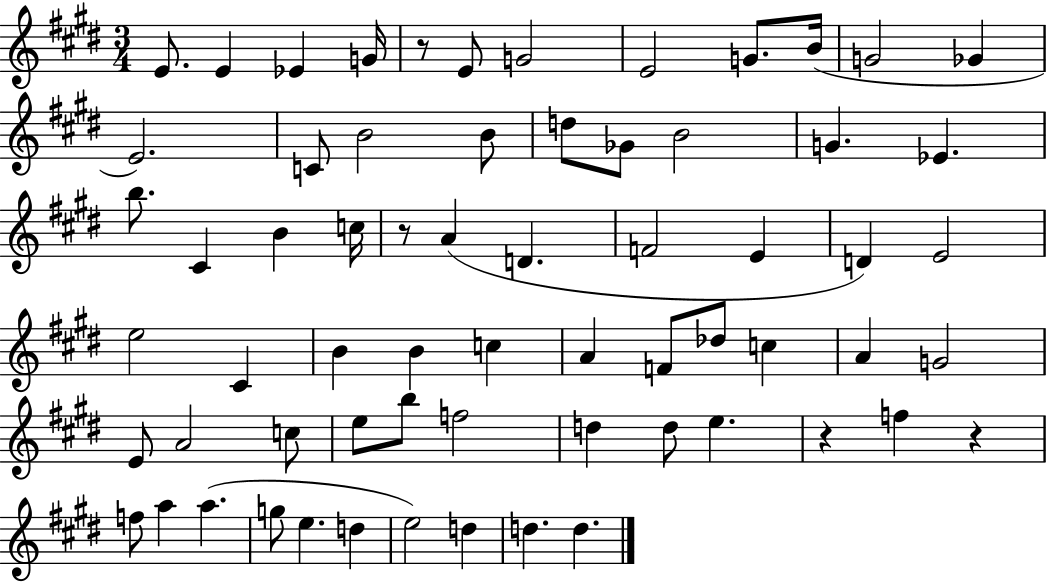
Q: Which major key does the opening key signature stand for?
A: E major